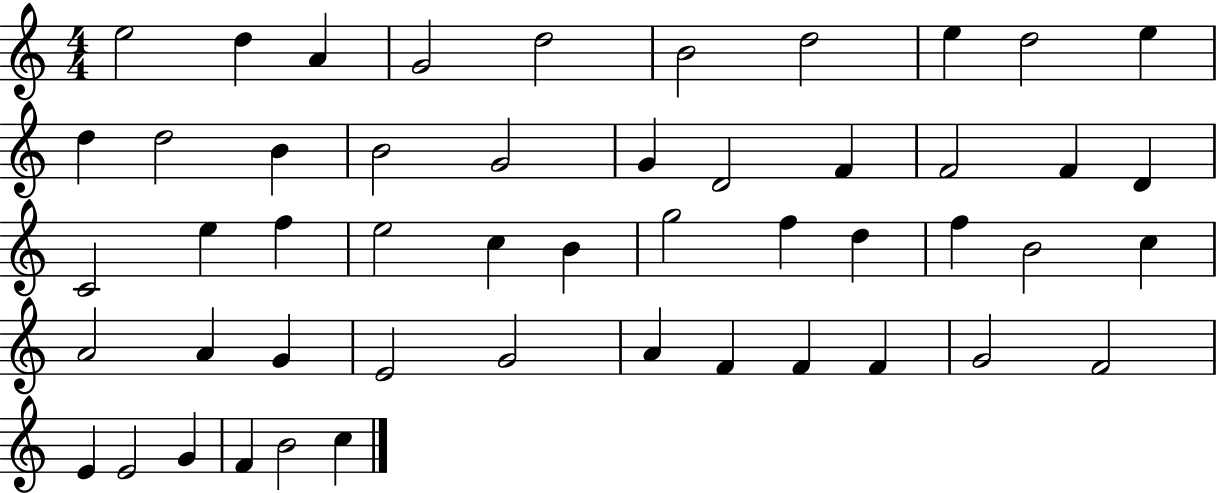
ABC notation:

X:1
T:
M:4/4
L:1/8
K:C
e4 d2 A2 | G4 d4 | B4 d4 | e2 d4 e2 |
d2 d4 B2 | B4 G4 | G2 D4 F2 | F4 F2 D2 |
C4 e2 f2 | e4 c2 B2 | g4 f2 d2 | f2 B4 c2 |
A4 A2 G2 | E4 G4 | A2 F2 F2 F2 | G4 F4 |
E2 E4 G2 | F2 B4 c2 |]